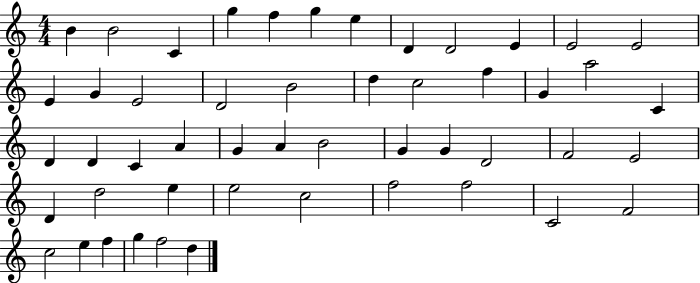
B4/q B4/h C4/q G5/q F5/q G5/q E5/q D4/q D4/h E4/q E4/h E4/h E4/q G4/q E4/h D4/h B4/h D5/q C5/h F5/q G4/q A5/h C4/q D4/q D4/q C4/q A4/q G4/q A4/q B4/h G4/q G4/q D4/h F4/h E4/h D4/q D5/h E5/q E5/h C5/h F5/h F5/h C4/h F4/h C5/h E5/q F5/q G5/q F5/h D5/q